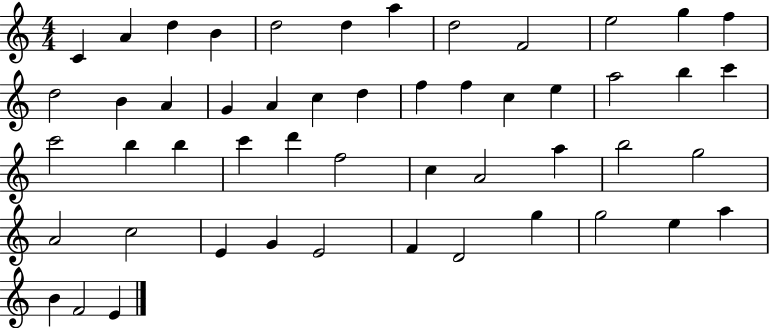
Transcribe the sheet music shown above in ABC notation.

X:1
T:
M:4/4
L:1/8
K:C
C2 A2 d2 B2 | d4 d2 a2 | d4 F4 | e4 g2 f2 |
d4 B2 A2 | G2 A2 c2 d2 | f2 f2 c2 e2 | a4 b2 c'2 |
c'4 b2 b2 | c'2 d'2 f4 | c2 A4 a2 | b4 g4 |
A4 c4 | E2 G2 E4 | F2 D4 g2 | g4 e2 a2 |
B2 F4 E2 |]